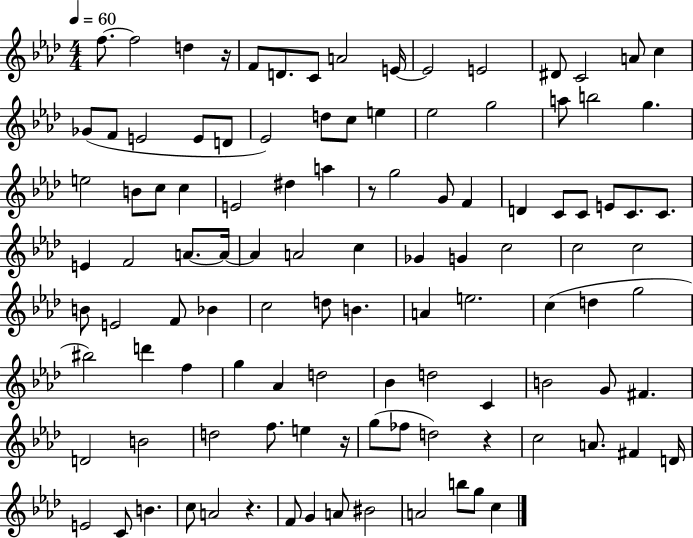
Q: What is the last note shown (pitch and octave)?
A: C5